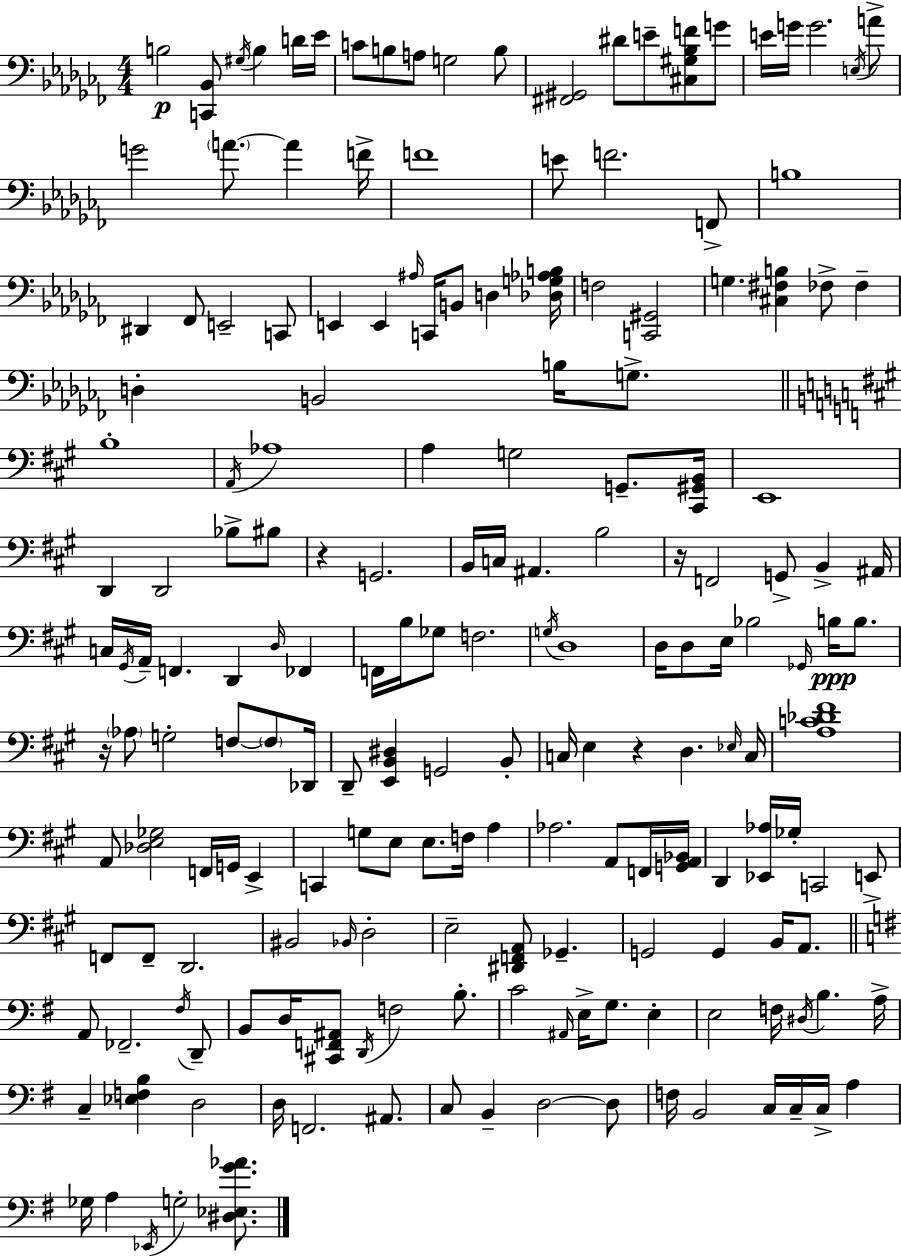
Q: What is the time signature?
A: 4/4